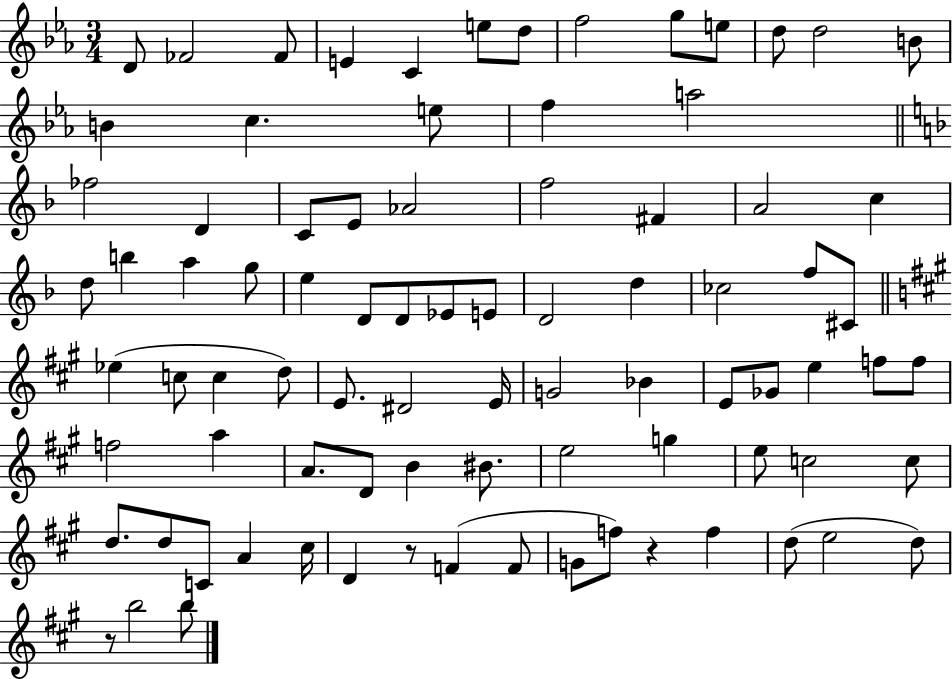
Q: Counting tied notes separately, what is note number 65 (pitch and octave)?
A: C5